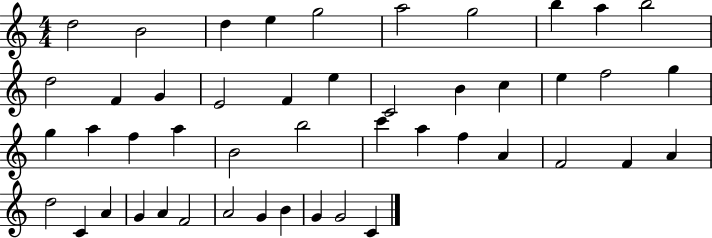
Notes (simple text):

D5/h B4/h D5/q E5/q G5/h A5/h G5/h B5/q A5/q B5/h D5/h F4/q G4/q E4/h F4/q E5/q C4/h B4/q C5/q E5/q F5/h G5/q G5/q A5/q F5/q A5/q B4/h B5/h C6/q A5/q F5/q A4/q F4/h F4/q A4/q D5/h C4/q A4/q G4/q A4/q F4/h A4/h G4/q B4/q G4/q G4/h C4/q